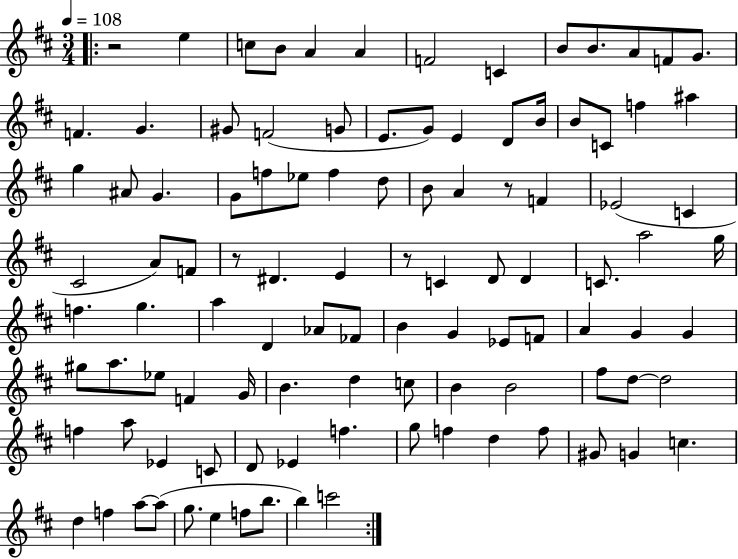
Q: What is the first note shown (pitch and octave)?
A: E5